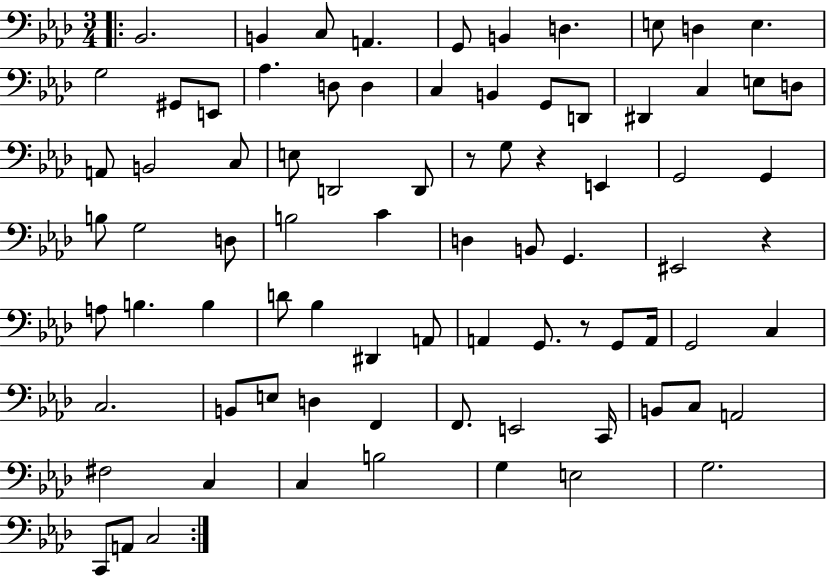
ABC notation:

X:1
T:
M:3/4
L:1/8
K:Ab clef=bass
|: B,,6 | =B,,2 C, =A,,3 | G,, =B,,2 =D,3 | =E, =D,2 =E,3 |
G,4 ^G,, =E,, | A,3 =D, =D,2 | C,2 =B,,2 G,, =D,, | ^D,,2 C,2 =E, =D, |
=A,, =B,,4 C, | =E, =D,,4 =D,, | z G, z2 =E,,2 | G,,4 G,,2 |
=B, G,4 =D, | =B,4 C2 | =D,2 =B,, G,,3 | ^E,,4 z2 |
=A, =B,3 =B,2 | =D B,2 ^D,,2 =A,, | =A,,2 G,,3/2 z G,, =A,,/2 | G,,4 C,2 |
C,6 | =B,, =E, =D,2 F,,2 | F,,3/2 =E,,4 C,,/2 | =B,, C, =A,,4 |
^F,4 C,2 | C,2 =B,4 | G,2 =E,4 | G,6 |
C,, =A,, C,4 :|